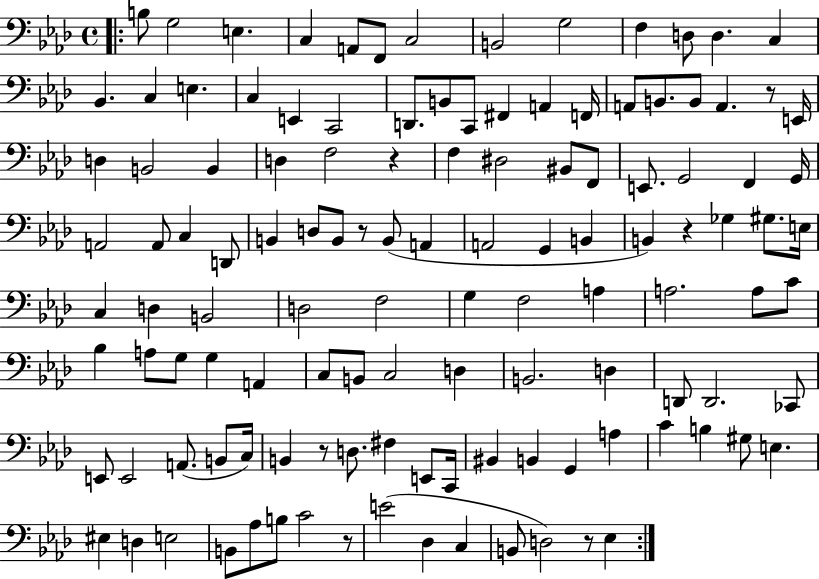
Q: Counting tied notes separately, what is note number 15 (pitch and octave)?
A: C3